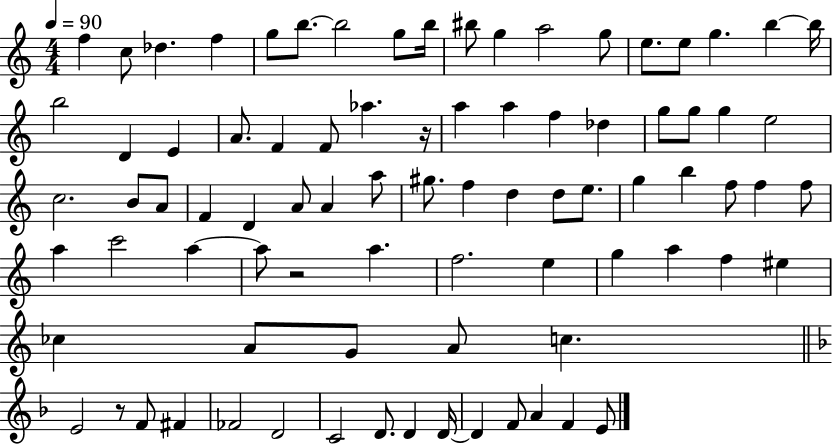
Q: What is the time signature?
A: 4/4